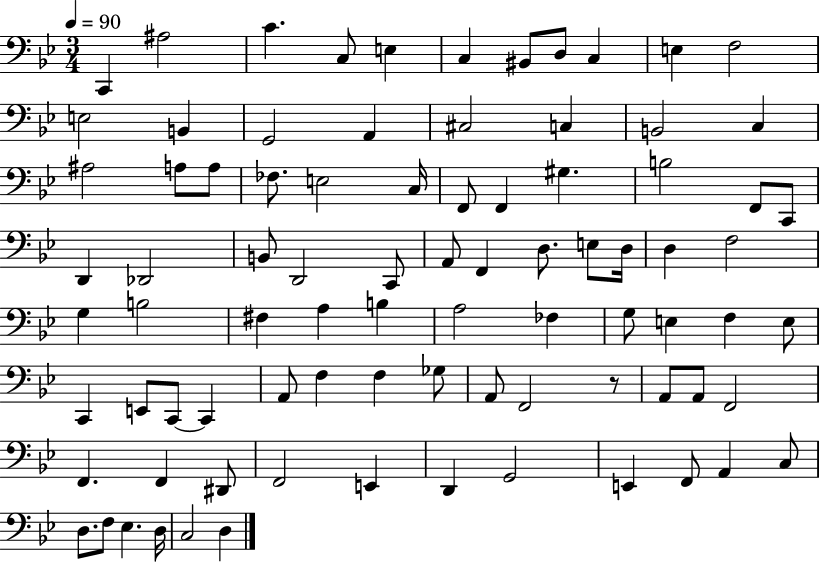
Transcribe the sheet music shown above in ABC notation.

X:1
T:
M:3/4
L:1/8
Q:1/4=90
K:Bb clef=bass
C,,2 ^A,4 | C3 C, =E,2 | C,2 ^B,, D, C,2 | =E,2 F,4 |
=E,4 =B,,2 | G,,4 A,,2 | ^C,4 =C,2 | =B,,4 C,2 |
^A,4 =A, =A, | _F,3/2 =E,4 C,/2 | F,, F,,2 ^G,3 | =B,4 F,, C,, |
D,,2 _D,,4 | =B,, D,,4 C,, | A,, F,,2 D,3/2 =E, D,/2 | D,2 F,4 |
G,2 =B,4 | ^F,2 A,2 =B,2 | A,4 _F,2 | G, =E,2 F,2 =E, |
C,,2 =E,, C,,- C,,2 | A,, F,2 F,2 _G, | A,, F,,4 z | A,, A,, F,,4 |
F,,3 F,,2 ^D,, | F,,4 =E,,2 | D,,2 G,,4 | =E,,2 F,, A,,2 C, |
D,3/2 F, E,3 D,/2 | C,4 D,2 |]